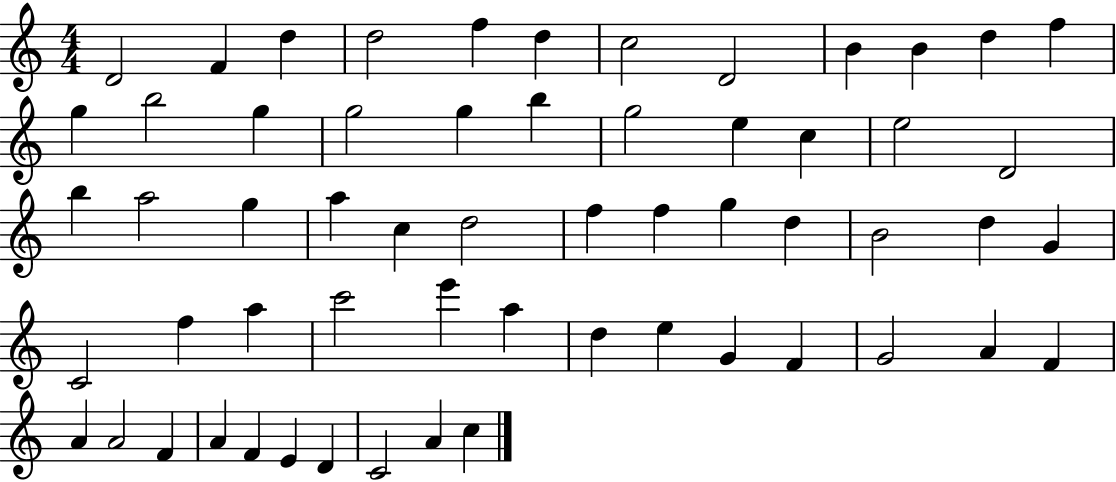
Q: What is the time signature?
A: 4/4